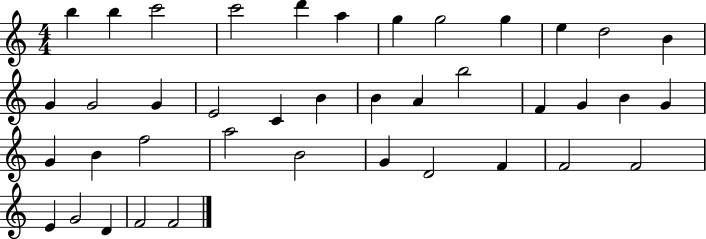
B5/q B5/q C6/h C6/h D6/q A5/q G5/q G5/h G5/q E5/q D5/h B4/q G4/q G4/h G4/q E4/h C4/q B4/q B4/q A4/q B5/h F4/q G4/q B4/q G4/q G4/q B4/q F5/h A5/h B4/h G4/q D4/h F4/q F4/h F4/h E4/q G4/h D4/q F4/h F4/h